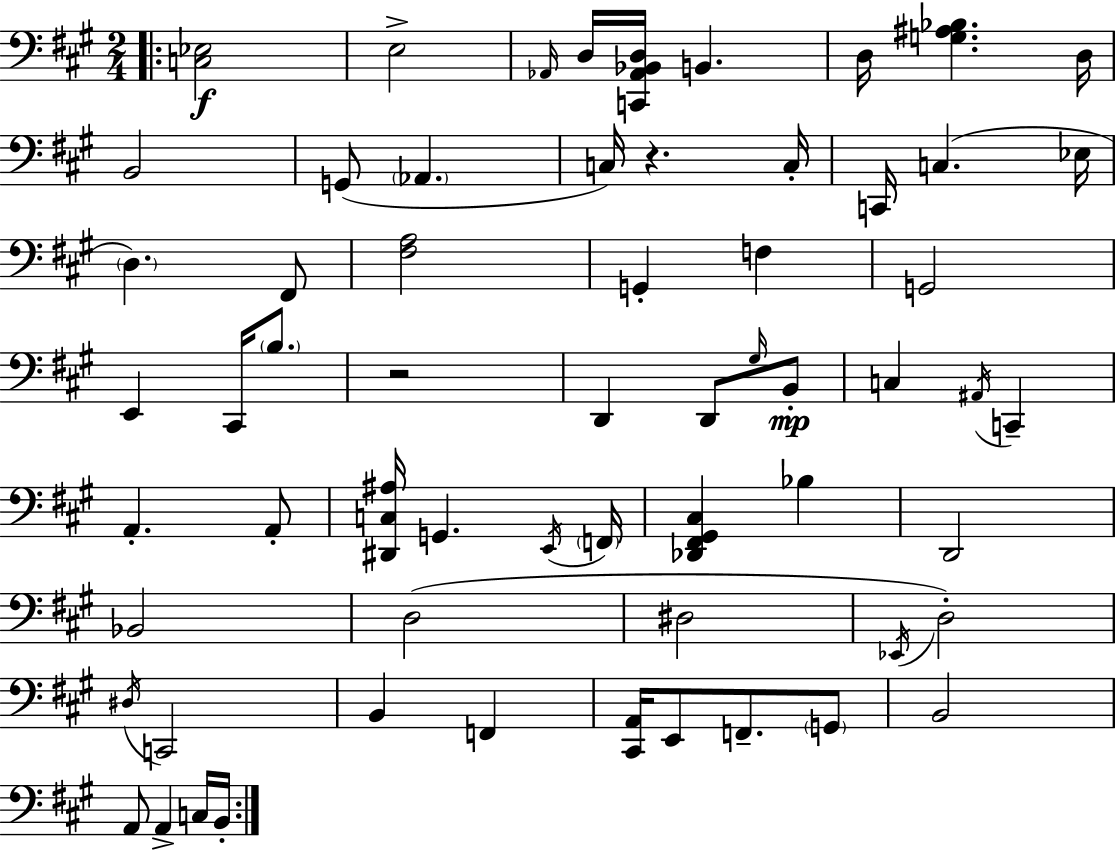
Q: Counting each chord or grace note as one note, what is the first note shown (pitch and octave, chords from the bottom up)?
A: [C3,Eb3]